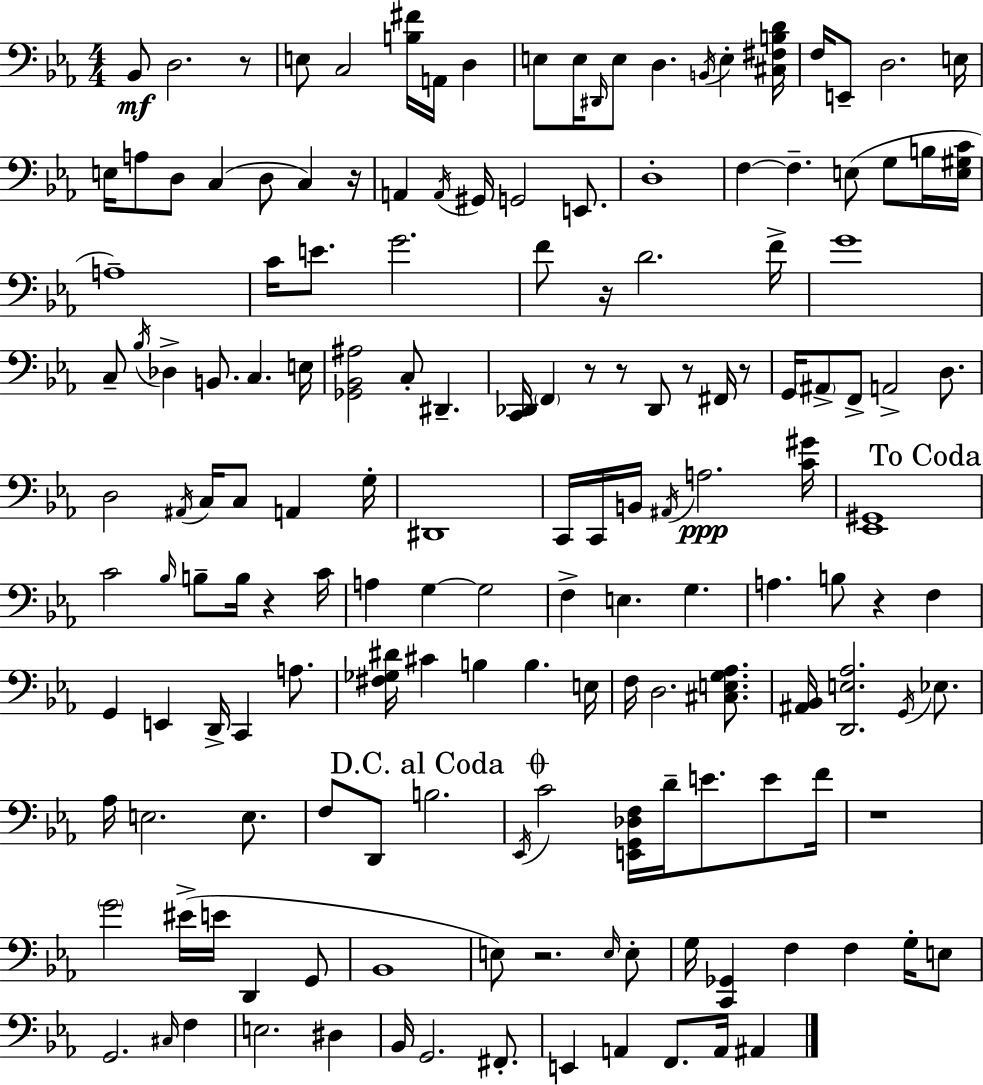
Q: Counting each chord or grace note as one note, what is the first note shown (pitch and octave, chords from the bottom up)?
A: Bb2